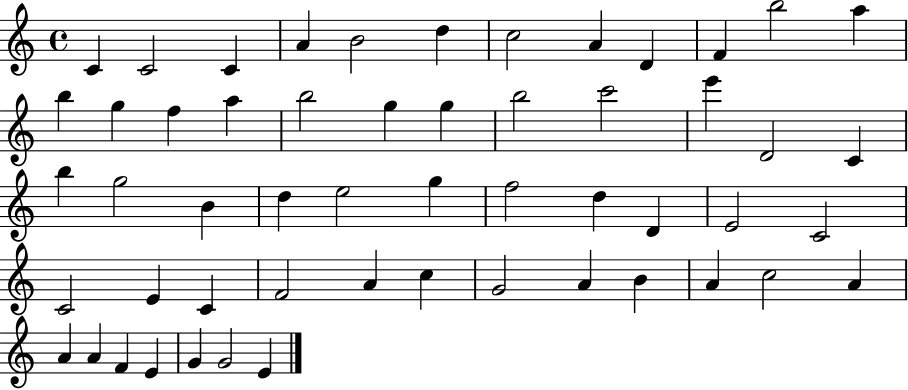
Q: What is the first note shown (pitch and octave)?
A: C4